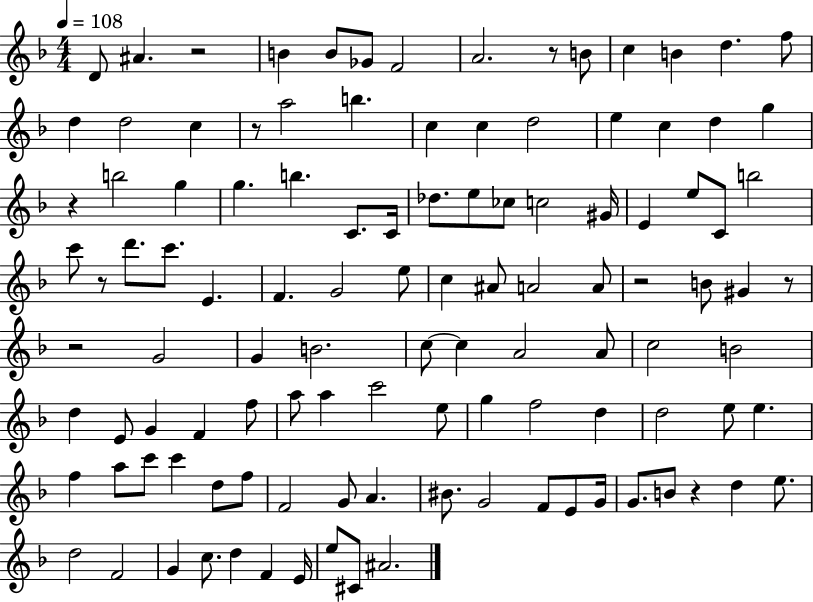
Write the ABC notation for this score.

X:1
T:
M:4/4
L:1/8
Q:1/4=108
K:F
D ^A3 z4 | =B2 =B _G F4 | A6 z =B | c2 =B2 d3 f |
d2 d4 c2 | z a4 =b3 | c2 c2 d4 | e2 c2 d2 g2 |
z2 =b4 g2 | g3 =b3 C3/2 C/2 | _d3/2 e _c =c4 ^G/2 | E2 e C =b4 |
c' z d'3/2 c'3/2 E3 | F3 G4 e | c2 ^A =A4 =A | z4 =B ^G2 z |
z4 G4 | G2 =B6 | c- c2 A4 A | c4 =B4 |
d2 E G2 F2 f | a a2 c'4 e | g2 f4 d2 | d4 e e3 |
f2 a c' c'2 d f | F4 G A3 | ^B3/2 G4 F E G/2 | G3/2 =B z2 d2 e3/2 |
d4 F4 | G2 c3/2 d2 F2 E/2 | e ^C ^A6 |]